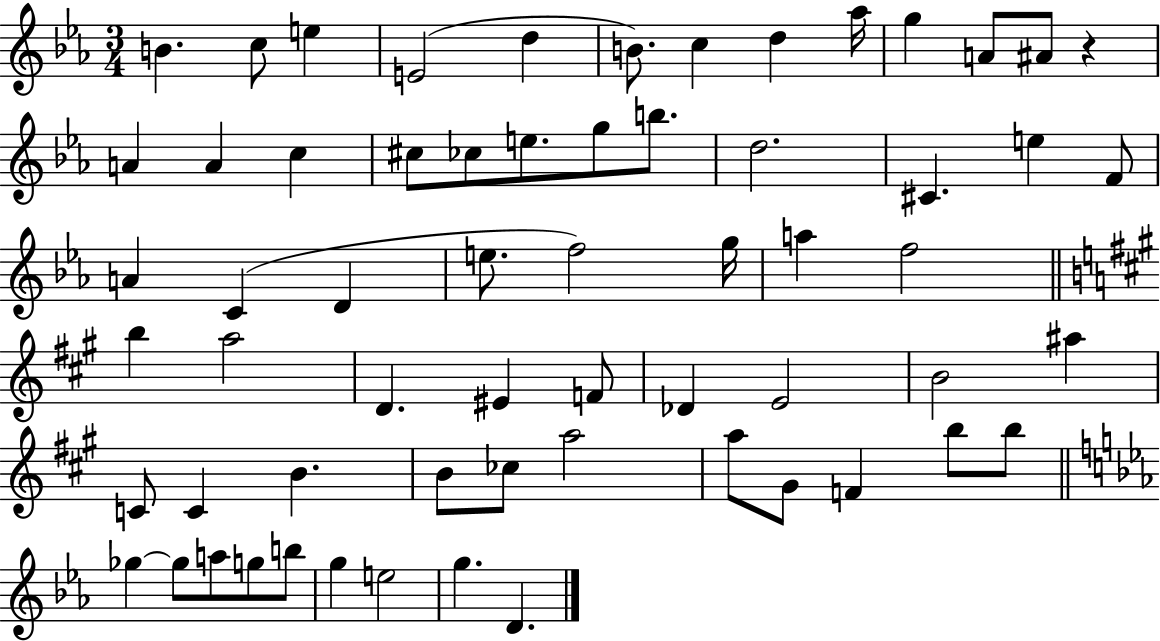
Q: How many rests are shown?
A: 1